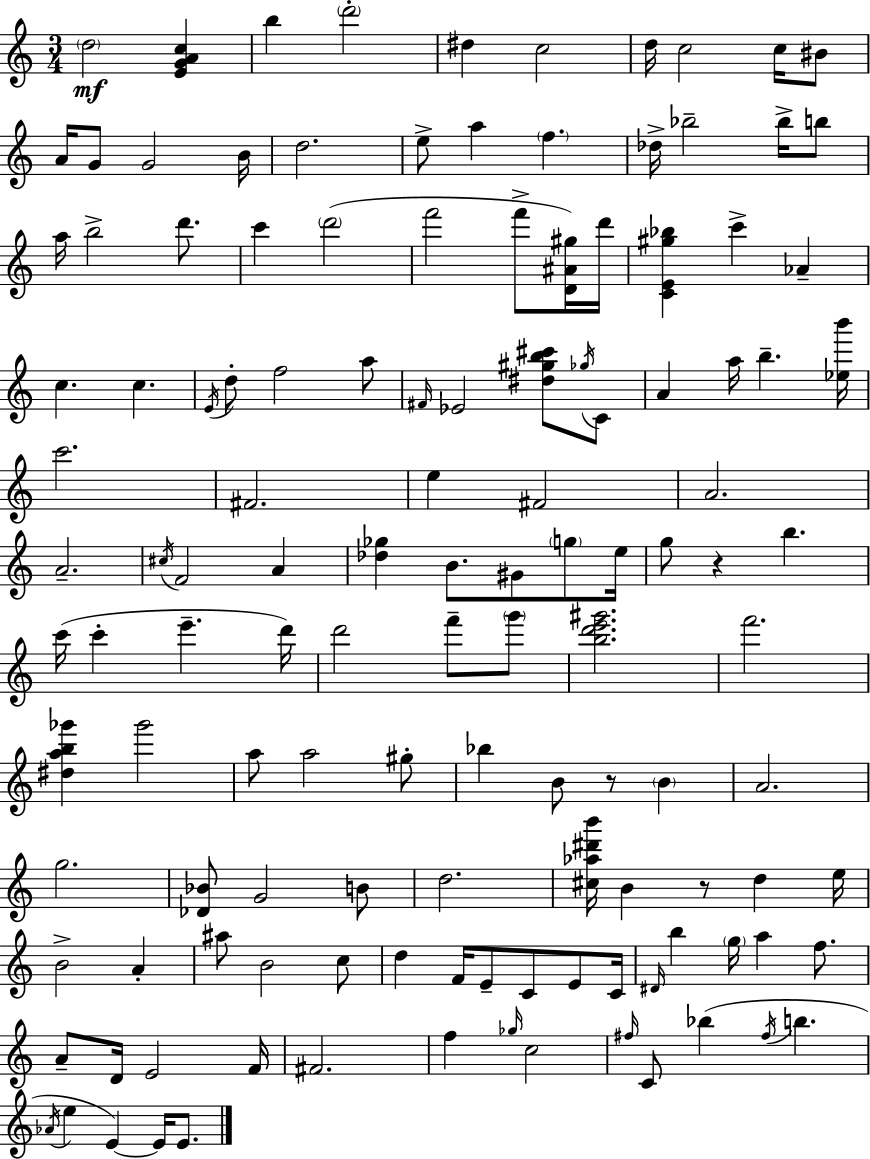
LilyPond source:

{
  \clef treble
  \numericTimeSignature
  \time 3/4
  \key a \minor
  \parenthesize d''2\mf <e' g' a' c''>4 | b''4 \parenthesize d'''2-. | dis''4 c''2 | d''16 c''2 c''16 bis'8 | \break a'16 g'8 g'2 b'16 | d''2. | e''8-> a''4 \parenthesize f''4. | des''16-> bes''2-- bes''16-> b''8 | \break a''16 b''2-> d'''8. | c'''4 \parenthesize d'''2( | f'''2 f'''8-> <d' ais' gis''>16) d'''16 | <c' e' gis'' bes''>4 c'''4-> aes'4-- | \break c''4. c''4. | \acciaccatura { e'16 } d''8-. f''2 a''8 | \grace { fis'16 } ees'2 <dis'' gis'' b'' cis'''>8 \acciaccatura { ges''16 } c'8 | a'4 a''16 b''4.-- <ees'' b'''>16 | \break c'''2. | fis'2. | e''4 fis'2 | a'2. | \break a'2.-- | \acciaccatura { cis''16 } f'2 a'4 | <des'' ges''>4 b'8. gis'8 \parenthesize g''8 e''16 | g''8 r4 b''4. | \break c'''16( c'''4-. e'''4.-- d'''16) | d'''2 f'''8-- \parenthesize g'''8 | <b'' d''' e''' gis'''>2. | f'''2. | \break <dis'' a'' b'' ges'''>4 ges'''2 | a''8 a''2 gis''8-. | bes''4 b'8 r8 \parenthesize b'4 | a'2. | \break g''2. | <des' bes'>8 g'2 b'8 | d''2. | <cis'' aes'' dis''' b'''>16 b'4 r8 d''4 e''16 | \break b'2-> a'4-. | ais''8 b'2 c''8 | d''4 f'16 e'8-- c'8 e'8 c'16 | \grace { dis'16 } b''4 \parenthesize g''16 a''4 f''8. | \break a'8-- d'16 e'2 f'16 | fis'2. | f''4 \grace { ges''16 } c''2 | \grace { fis''16 } c'8 bes''4( \acciaccatura { fis''16 } b''4. | \break \acciaccatura { aes'16 } e''4 e'4~) e'16 e'8. | \bar "|."
}